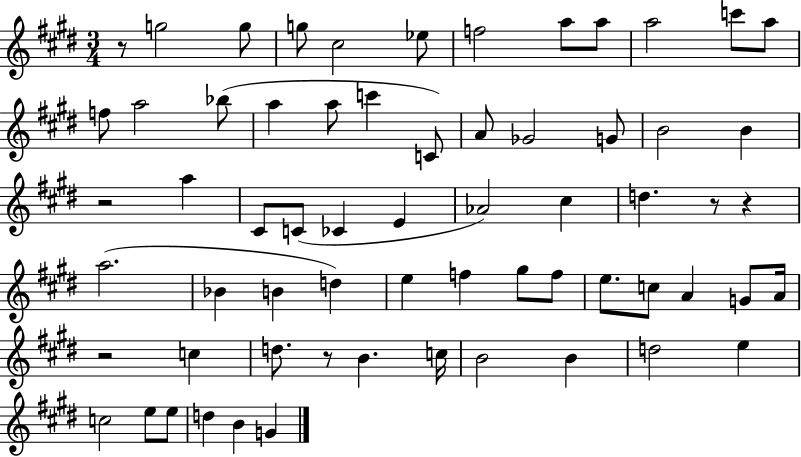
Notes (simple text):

R/e G5/h G5/e G5/e C#5/h Eb5/e F5/h A5/e A5/e A5/h C6/e A5/e F5/e A5/h Bb5/e A5/q A5/e C6/q C4/e A4/e Gb4/h G4/e B4/h B4/q R/h A5/q C#4/e C4/e Cb4/q E4/q Ab4/h C#5/q D5/q. R/e R/q A5/h. Bb4/q B4/q D5/q E5/q F5/q G#5/e F5/e E5/e. C5/e A4/q G4/e A4/s R/h C5/q D5/e. R/e B4/q. C5/s B4/h B4/q D5/h E5/q C5/h E5/e E5/e D5/q B4/q G4/q